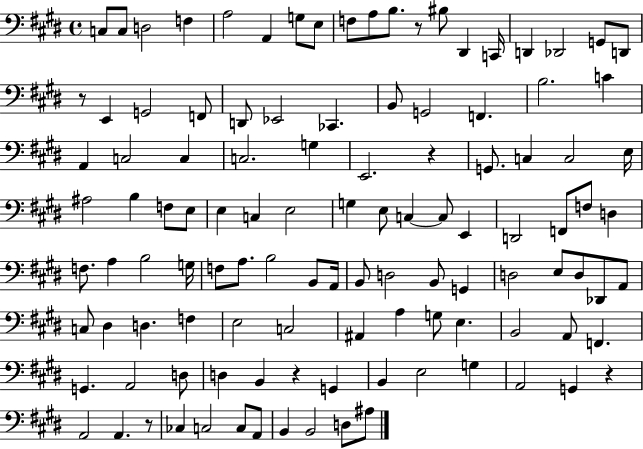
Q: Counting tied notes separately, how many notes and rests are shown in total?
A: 113